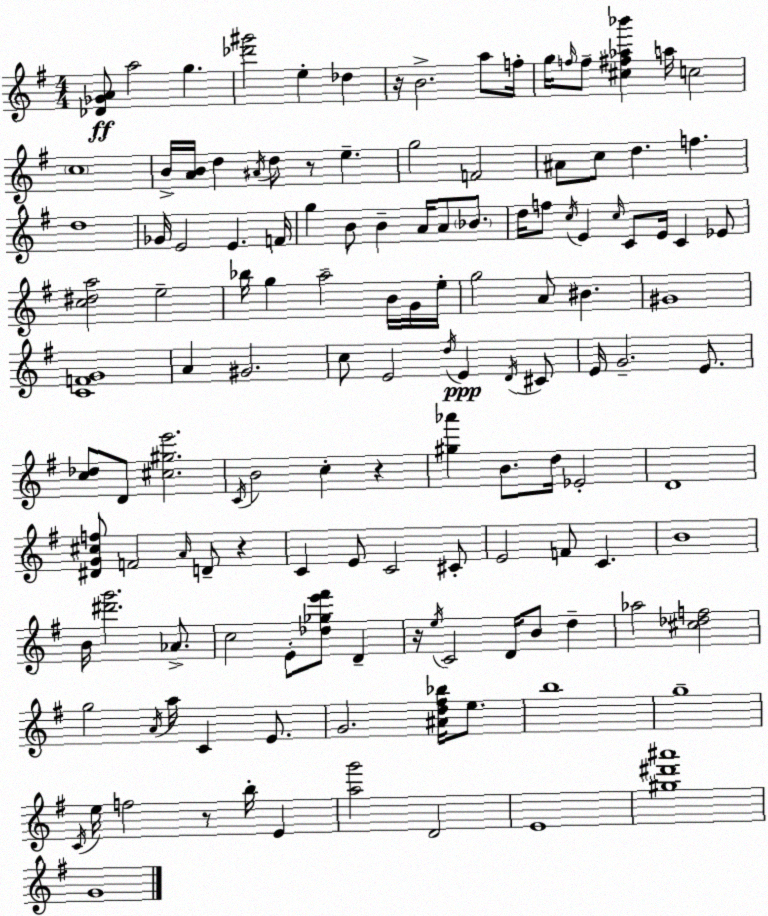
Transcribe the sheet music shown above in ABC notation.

X:1
T:
M:4/4
L:1/8
K:Em
!ff![_D_GA] a4 =g3 | [_d'^g']4 .e2 _d2 | z/2 !accent!B6 a .=f/2 | g/2 {=f/2} !tenuto!=f [^c^f_a_b']2 =a/2 =c4 |
c8 | !accent!B/2 [AB]/2 d2 {/^A/2} d z !tenuto!e3 | g4 =F4 | ^A c d3 =f3 |
d8 | _G/2 E4 E3 =F/2 | g2 B !tenuto!B2 A/2 A _B3/2 | d/2 =f {/c/2} E2 {c/2} C E/2 C2 _E |
[c^da]4 !tenuto!e4 | _b/2 g2 !tenuto!a4 =B/2 G/2 .e/2 | g4 A ^B3 | ^G8 |
[C=FG]8 | A2 ^G6 | c E4 {/d/2} !ppp!E2 {/D/2} ^C | E/2 !tenuto!G6 E3/2 |
[c_d] =D [^c^ge']6 | {/C/2} B4 .c2 z2 | [^g_a']2 B3/2 d/2 ._E4 | D8 |
[^DG^c=f] =F4 {A/2} !tenuto!=D z2 | C2 E C4 .^C | E4 =F C3 | B8 |
B/2 [^d'g']6 !accent!_A3/2 | c4 .E [_d_ge'f'] !tenuto!=D2 | z/2 {/e/2} C4 D/2 B !tenuto!d2 | _a4 [^c_d=f]4 |
g4 {/A/2} a/2 C2 E3/2 | G6 [^Adf_b]/2 e3/2 | b8 | !tenuto!g8 |
{/C/2} e/2 =f4 z .b/2 E2 | [ag']4 D4 | E8 | [^g^d'^a']8 |
G8 |]